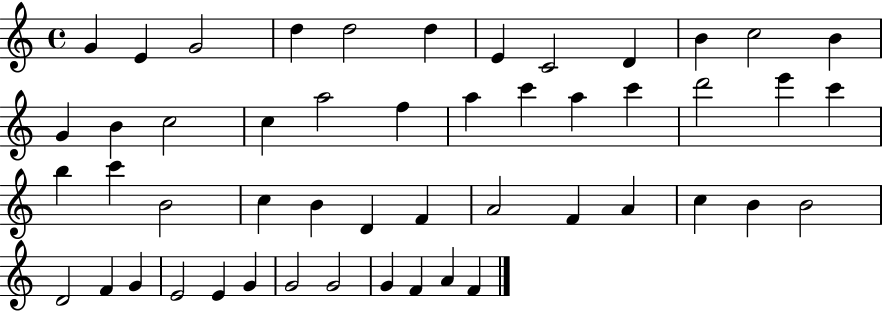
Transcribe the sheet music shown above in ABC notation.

X:1
T:
M:C
L:1/8
K:C
G2 E2 G4 | d2 d4 d2 | E2 C4 D2 | B2 c4 B2 |
G2 B2 c4 | c2 a4 f2 | a2 c'2 a2 c'2 | d'4 e'2 c'2 |
b2 c'2 B4 | c2 B2 D2 F2 | A4 F2 A2 | c2 B2 B4 |
D4 F2 G2 | E4 E2 G2 | G4 G4 | G2 F2 A2 F2 |]